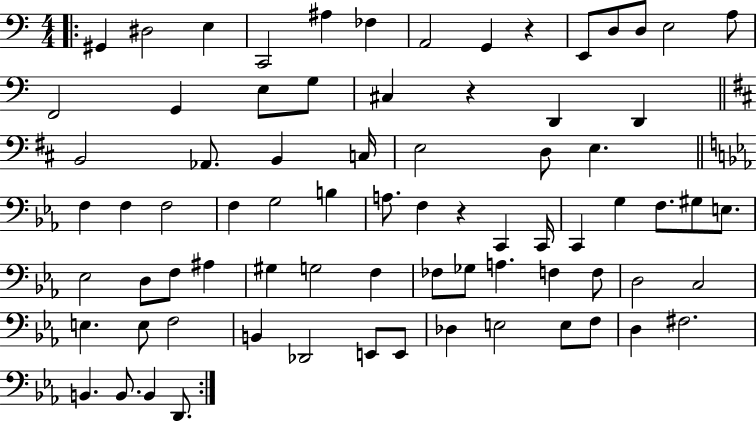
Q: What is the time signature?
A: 4/4